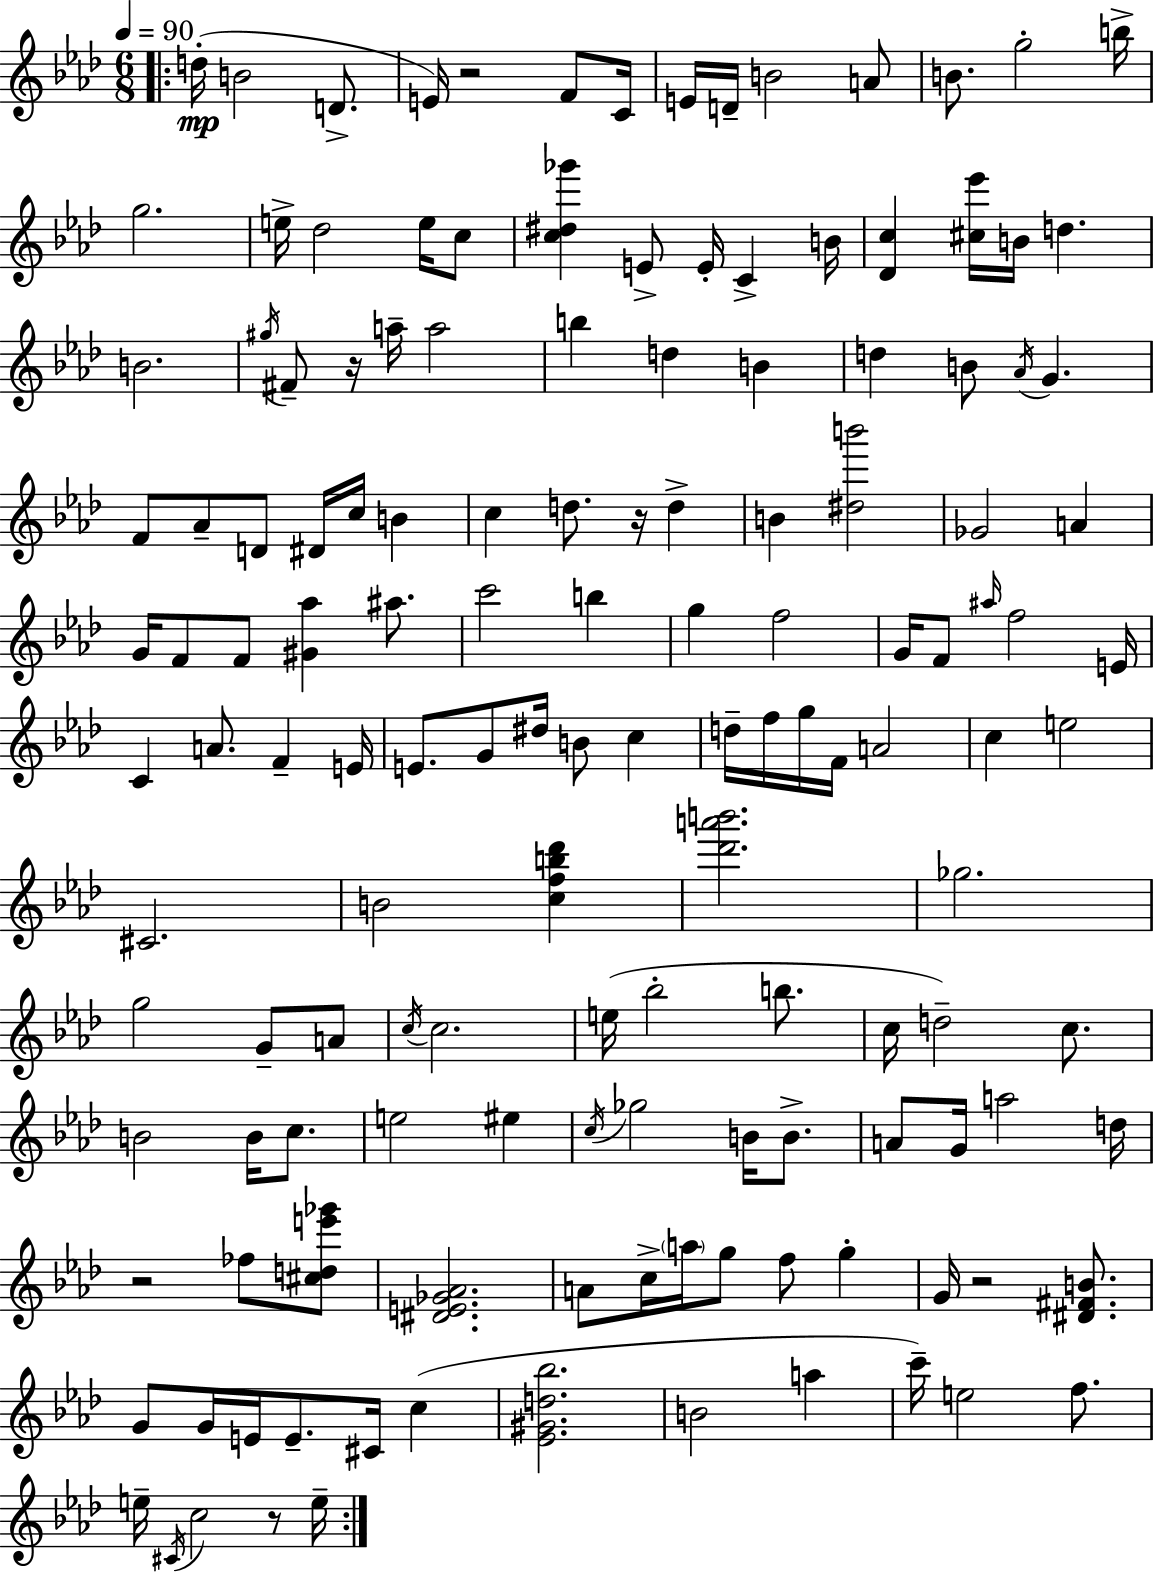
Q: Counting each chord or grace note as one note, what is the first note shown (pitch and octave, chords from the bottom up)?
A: D5